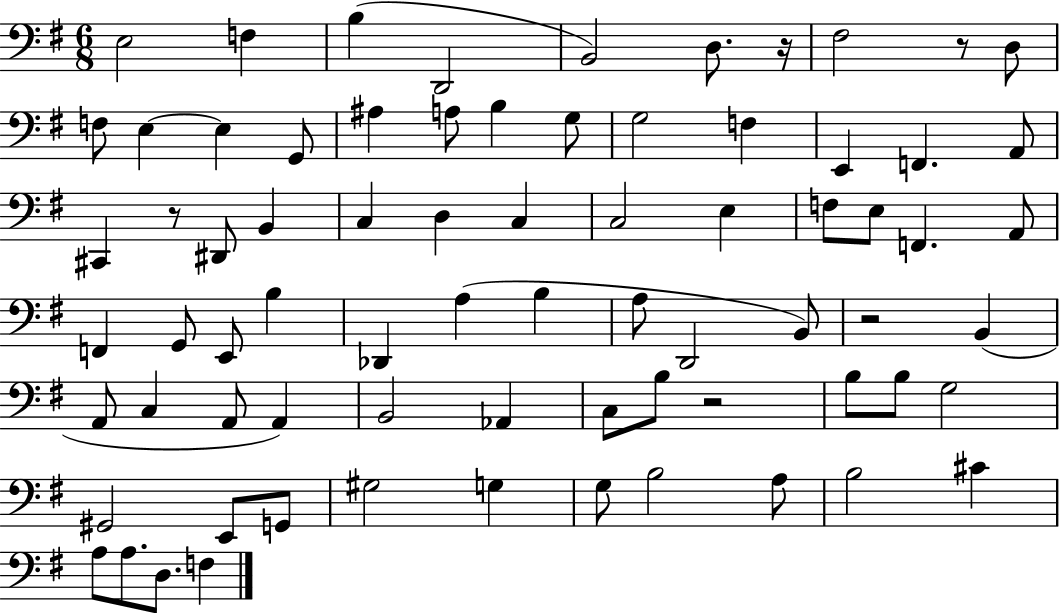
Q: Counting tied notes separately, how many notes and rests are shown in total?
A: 74